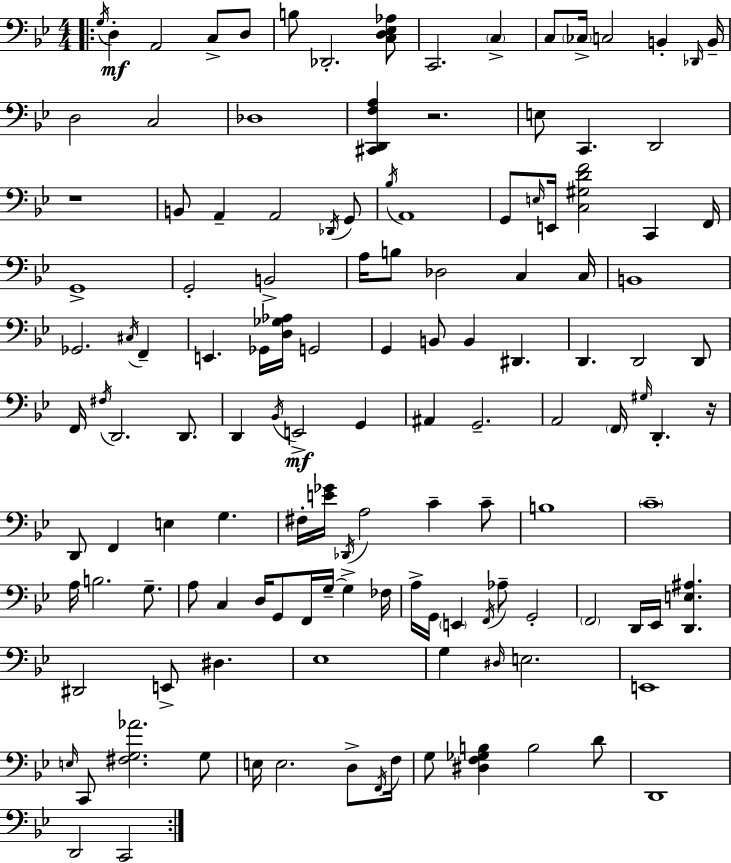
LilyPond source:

{
  \clef bass
  \numericTimeSignature
  \time 4/4
  \key bes \major
  \repeat volta 2 { \bar ".|:" \acciaccatura { g16 }\mf d4-. a,2 c8-> d8 | b8 des,2.-. <c d ees aes>8 | c,2. \parenthesize c4-> | c8 \parenthesize ces16-> c2 b,4-. \grace { des,16 } b,16-- | \break d2 c2 | des1 | <cis, d, f a>4 r2. | e8 c,4. d,2 | \break r1 | b,8 a,4-- a,2 \acciaccatura { des,16 } g,8 | \acciaccatura { bes16 } a,1 | g,8 \grace { e16 } e,16 <c gis d' f'>2 c,4 f,16 | \break g,1-> | g,2-. b,2-> | a16 b8 des2 c4 c16 | b,1 | \break ges,2. \acciaccatura { cis16 } f,4-- | e,4. ges,16 <d ges aes>16 g,2 | g,4 b,8 b,4 dis,4. | d,4. d,2 d,8 | \break f,16 \acciaccatura { fis16 } d,2. d,8. | d,4 \acciaccatura { bes,16 }\mf e,2-> g,4 | ais,4 g,2.-- | a,2 \parenthesize f,16 \grace { gis16 } d,4.-. r16 | \break d,8 f,4 e4 g4. | fis16-. <e' ges'>16 \acciaccatura { des,16 } a2 c'4-- c'8-- | b1 | \parenthesize c'1-- | \break a16 b2. g8.-- | a8 c4 d16 g,8 f,16 g16--~ g4-> fes16 | a16-> g,16 \parenthesize e,4 \acciaccatura { f,16 } aes8-- g,2-. | \parenthesize f,2 d,16 ees,16 <d, e ais>4. | \break dis,2 e,8-> dis4. | ees1 | g4 \grace { dis16 } e2. | e,1 | \break \grace { e16 } c,8 <fis g aes'>2. g8 | e16 e2. d8-> \acciaccatura { f,16 } f16 | g8 <dis f ges b>4 b2 d'8 | d,1 | \break d,2 c,2 | }
}